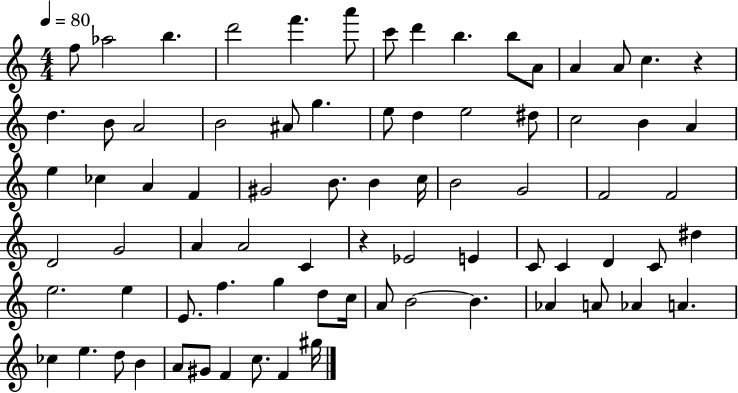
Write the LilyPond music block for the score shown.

{
  \clef treble
  \numericTimeSignature
  \time 4/4
  \key c \major
  \tempo 4 = 80
  f''8 aes''2 b''4. | d'''2 f'''4. a'''8 | c'''8 d'''4 b''4. b''8 a'8 | a'4 a'8 c''4. r4 | \break d''4. b'8 a'2 | b'2 ais'8 g''4. | e''8 d''4 e''2 dis''8 | c''2 b'4 a'4 | \break e''4 ces''4 a'4 f'4 | gis'2 b'8. b'4 c''16 | b'2 g'2 | f'2 f'2 | \break d'2 g'2 | a'4 a'2 c'4 | r4 ees'2 e'4 | c'8 c'4 d'4 c'8 dis''4 | \break e''2. e''4 | e'8. f''4. g''4 d''8 c''16 | a'8 b'2~ b'4. | aes'4 a'8 aes'4 a'4. | \break ces''4 e''4. d''8 b'4 | a'8 gis'8 f'4 c''8. f'4 gis''16 | \bar "|."
}